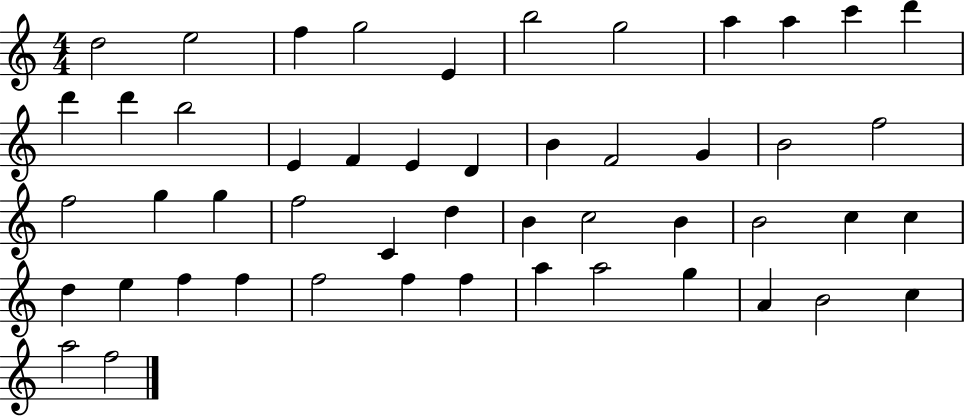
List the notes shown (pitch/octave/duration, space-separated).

D5/h E5/h F5/q G5/h E4/q B5/h G5/h A5/q A5/q C6/q D6/q D6/q D6/q B5/h E4/q F4/q E4/q D4/q B4/q F4/h G4/q B4/h F5/h F5/h G5/q G5/q F5/h C4/q D5/q B4/q C5/h B4/q B4/h C5/q C5/q D5/q E5/q F5/q F5/q F5/h F5/q F5/q A5/q A5/h G5/q A4/q B4/h C5/q A5/h F5/h